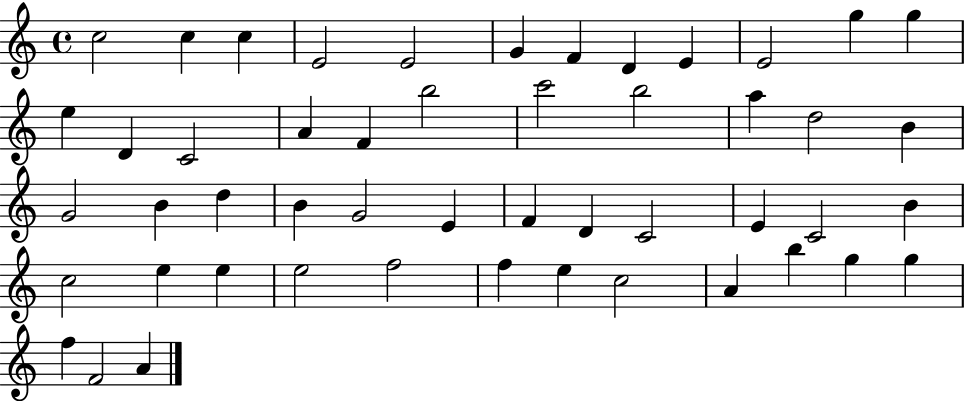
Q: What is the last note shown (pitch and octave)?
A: A4